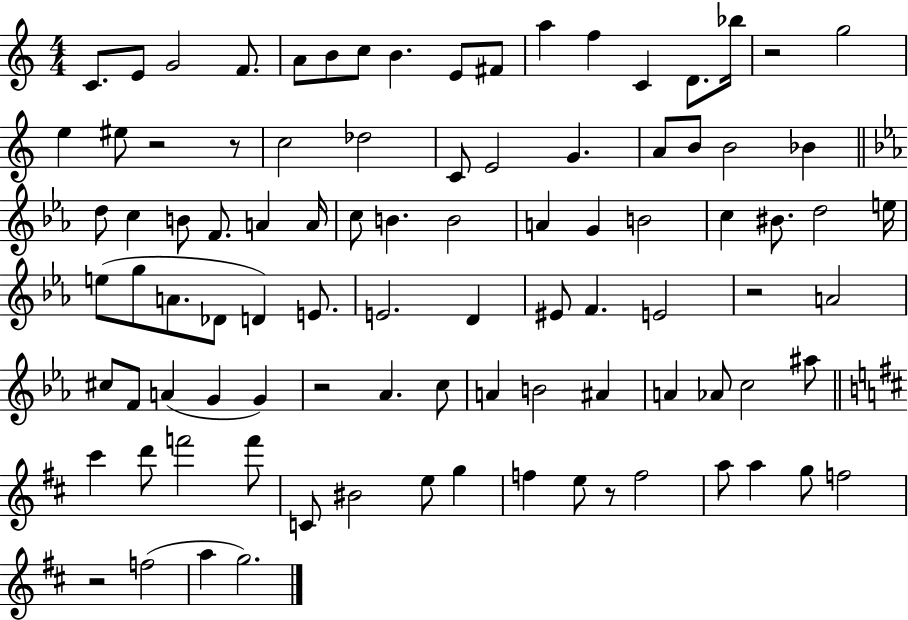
{
  \clef treble
  \numericTimeSignature
  \time 4/4
  \key c \major
  c'8. e'8 g'2 f'8. | a'8 b'8 c''8 b'4. e'8 fis'8 | a''4 f''4 c'4 d'8. bes''16 | r2 g''2 | \break e''4 eis''8 r2 r8 | c''2 des''2 | c'8 e'2 g'4. | a'8 b'8 b'2 bes'4 | \break \bar "||" \break \key c \minor d''8 c''4 b'8 f'8. a'4 a'16 | c''8 b'4. b'2 | a'4 g'4 b'2 | c''4 bis'8. d''2 e''16 | \break e''8( g''8 a'8. des'8 d'4) e'8. | e'2. d'4 | eis'8 f'4. e'2 | r2 a'2 | \break cis''8 f'8 a'4( g'4 g'4) | r2 aes'4. c''8 | a'4 b'2 ais'4 | a'4 aes'8 c''2 ais''8 | \break \bar "||" \break \key b \minor cis'''4 d'''8 f'''2 f'''8 | c'8 bis'2 e''8 g''4 | f''4 e''8 r8 f''2 | a''8 a''4 g''8 f''2 | \break r2 f''2( | a''4 g''2.) | \bar "|."
}